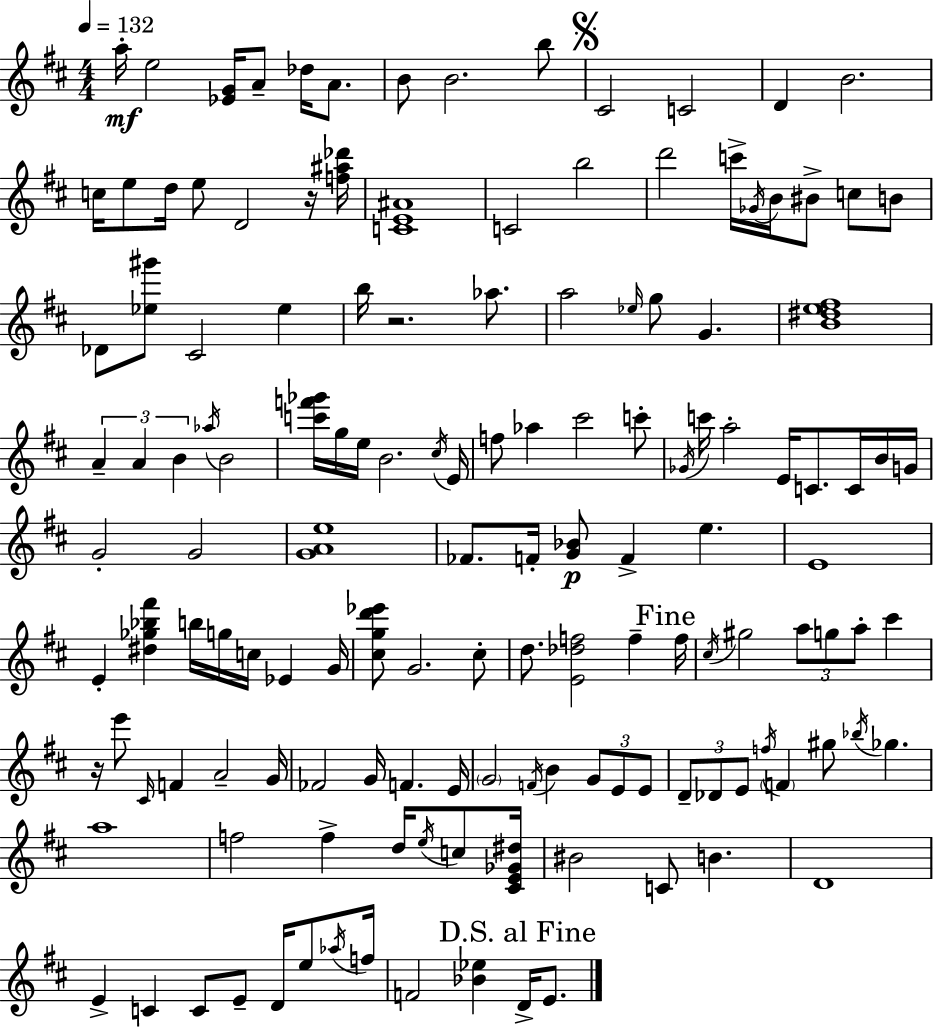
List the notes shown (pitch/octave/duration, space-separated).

A5/s E5/h [Eb4,G4]/s A4/e Db5/s A4/e. B4/e B4/h. B5/e C#4/h C4/h D4/q B4/h. C5/s E5/e D5/s E5/e D4/h R/s [F5,A#5,Db6]/s [C4,E4,A#4]/w C4/h B5/h D6/h C6/s {Gb4/s} B4/s B#4/e C5/e B4/e Db4/e [Eb5,G#6]/e C#4/h Eb5/q B5/s R/h. Ab5/e. A5/h {Eb5/s} G5/e G4/q. [B4,D#5,E5,F#5]/w 3(A4/q A4/q B4/q) {Ab5/s} B4/h [C6,F6,Gb6]/s G5/s E5/s B4/h. {C#5/s} E4/s F5/e Ab5/q C#6/h C6/e {Gb4/s} C6/s A5/h E4/s C4/e. C4/s B4/s G4/s G4/h G4/h [G4,A4,E5]/w Fb4/e. F4/s [G4,Bb4]/e F4/q E5/q. E4/w E4/q [D#5,Gb5,Bb5,F#6]/q B5/s G5/s C5/s Eb4/q G4/s [C#5,G5,D6,Eb6]/e G4/h. C#5/e D5/e. [E4,Db5,F5]/h F5/q F5/s {C#5/s} G#5/h 3(A5/e G5/e A5/e) C#6/q R/s E6/e {C#4/s} F4/q A4/h G4/s Fb4/h G4/s F4/q. E4/s G4/h {F4/s} B4/q 3(G4/e E4/e E4/e) 3(D4/e Db4/e E4/e) {F5/s} F4/q G#5/e {Bb5/s} Gb5/q. A5/w F5/h F5/q D5/s {E5/s} C5/e [C#4,E4,Gb4,D#5]/s B#4/h C4/e B4/q. D4/w E4/q C4/q C4/e E4/e D4/s E5/e {Ab5/s} F5/s F4/h [Bb4,Eb5]/q D4/s E4/e.